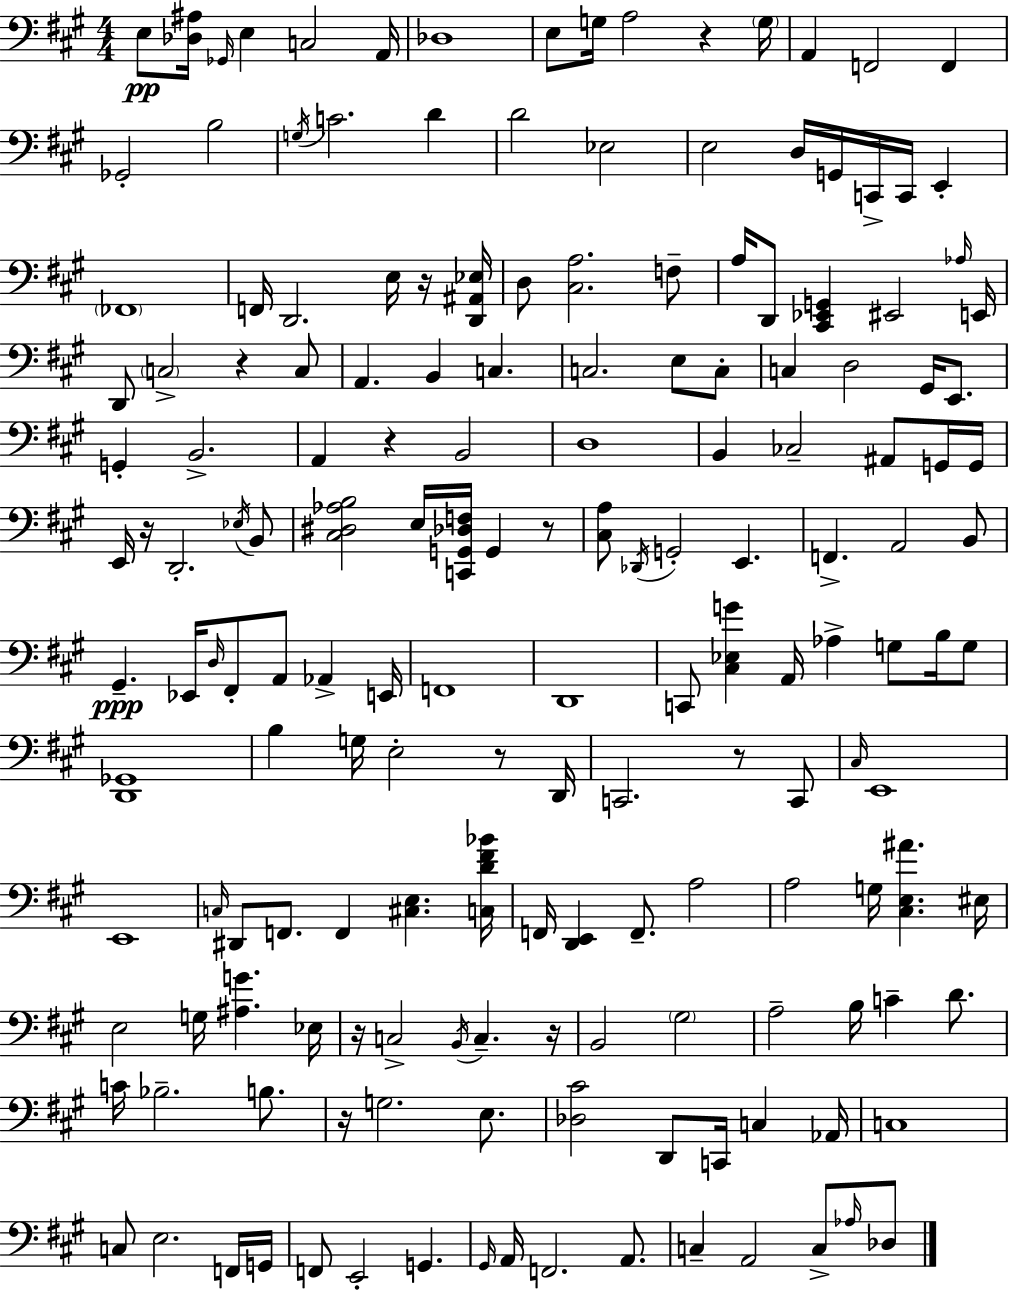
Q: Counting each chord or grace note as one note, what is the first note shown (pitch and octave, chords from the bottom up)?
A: E3